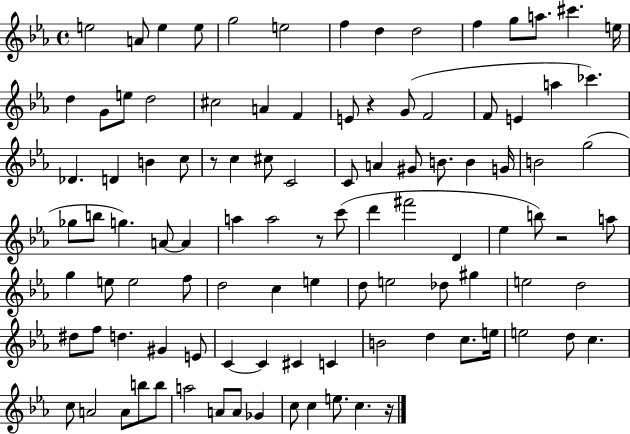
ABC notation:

X:1
T:
M:C
L:1/8
K:Eb
=e4 =A =e2 =e | g4 =e4 | f2 d2 d4 | f2 g =a3/2 ^c'3 =e/2 |
d2 G =e d4 | ^c4 =A2 F2 | =E z2 (G F4 | F =E2 =a2 _c'3) |
_D3 =D2 =B2 c | z c2 ^c =C4 | C =A2 ^G =B3/2 =B2 =G/2 | =B4 (g4 |
_g =b =g3) =A- =A2 | =a2 =a4 z (c' | d'2 ^f'4 D2 | e2 =b) z4 =a |
g2 =e =e4 f | d4 c2 =e2 | d =e4 _d ^g2 | =e4 d4 |
^d f =d3 ^G2 =E | C2- C2 ^C2 =C2 | =B4 d2 c3/2 =e/2 | =e4 d c3 |
c =A4 =A =b =b | =a4 =A =A _G2 | c c2 =e3/2 c3 z/2 |]